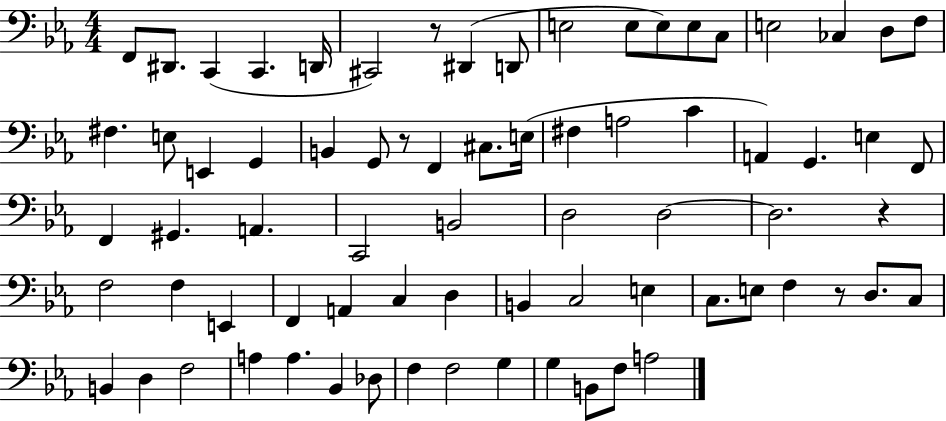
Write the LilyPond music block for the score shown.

{
  \clef bass
  \numericTimeSignature
  \time 4/4
  \key ees \major
  f,8 dis,8. c,4( c,4. d,16 | cis,2) r8 dis,4( d,8 | e2 e8 e8) e8 c8 | e2 ces4 d8 f8 | \break fis4. e8 e,4 g,4 | b,4 g,8 r8 f,4 cis8. e16( | fis4 a2 c'4 | a,4) g,4. e4 f,8 | \break f,4 gis,4. a,4. | c,2 b,2 | d2 d2~ | d2. r4 | \break f2 f4 e,4 | f,4 a,4 c4 d4 | b,4 c2 e4 | c8. e8 f4 r8 d8. c8 | \break b,4 d4 f2 | a4 a4. bes,4 des8 | f4 f2 g4 | g4 b,8 f8 a2 | \break \bar "|."
}